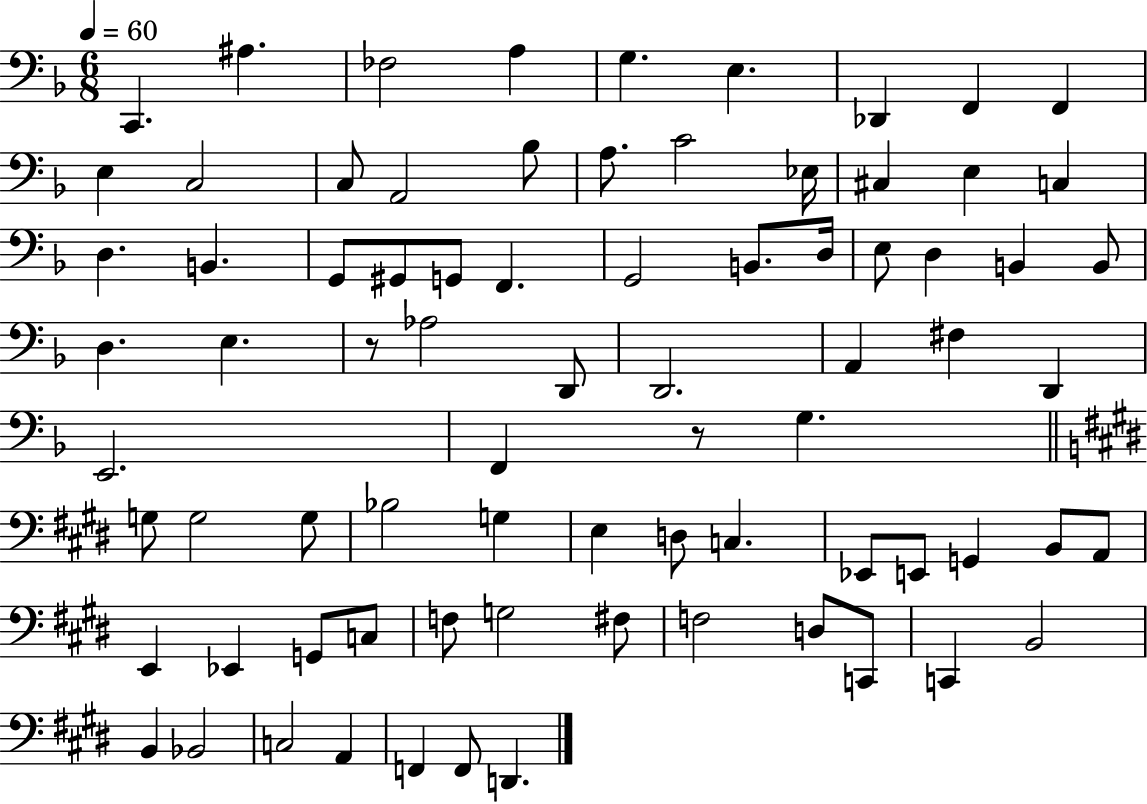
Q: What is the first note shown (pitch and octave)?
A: C2